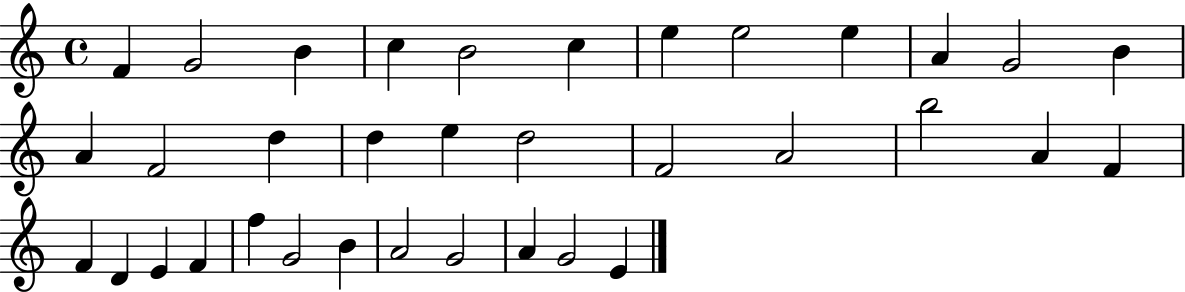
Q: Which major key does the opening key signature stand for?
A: C major